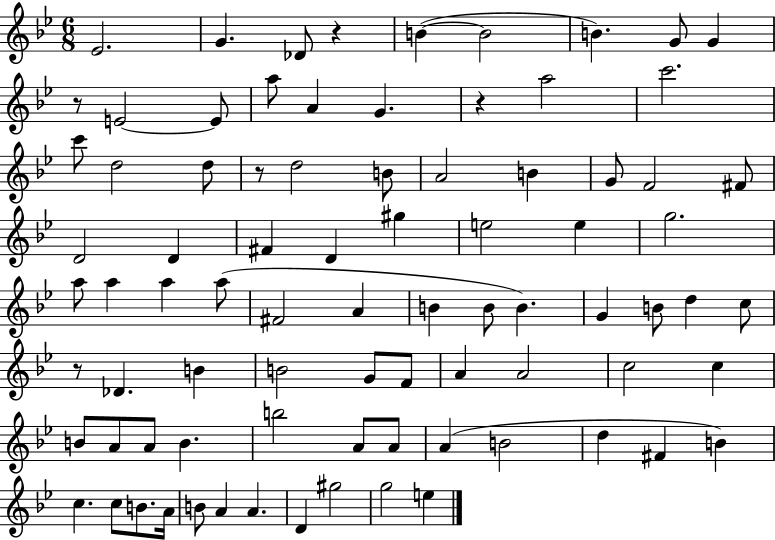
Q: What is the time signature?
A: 6/8